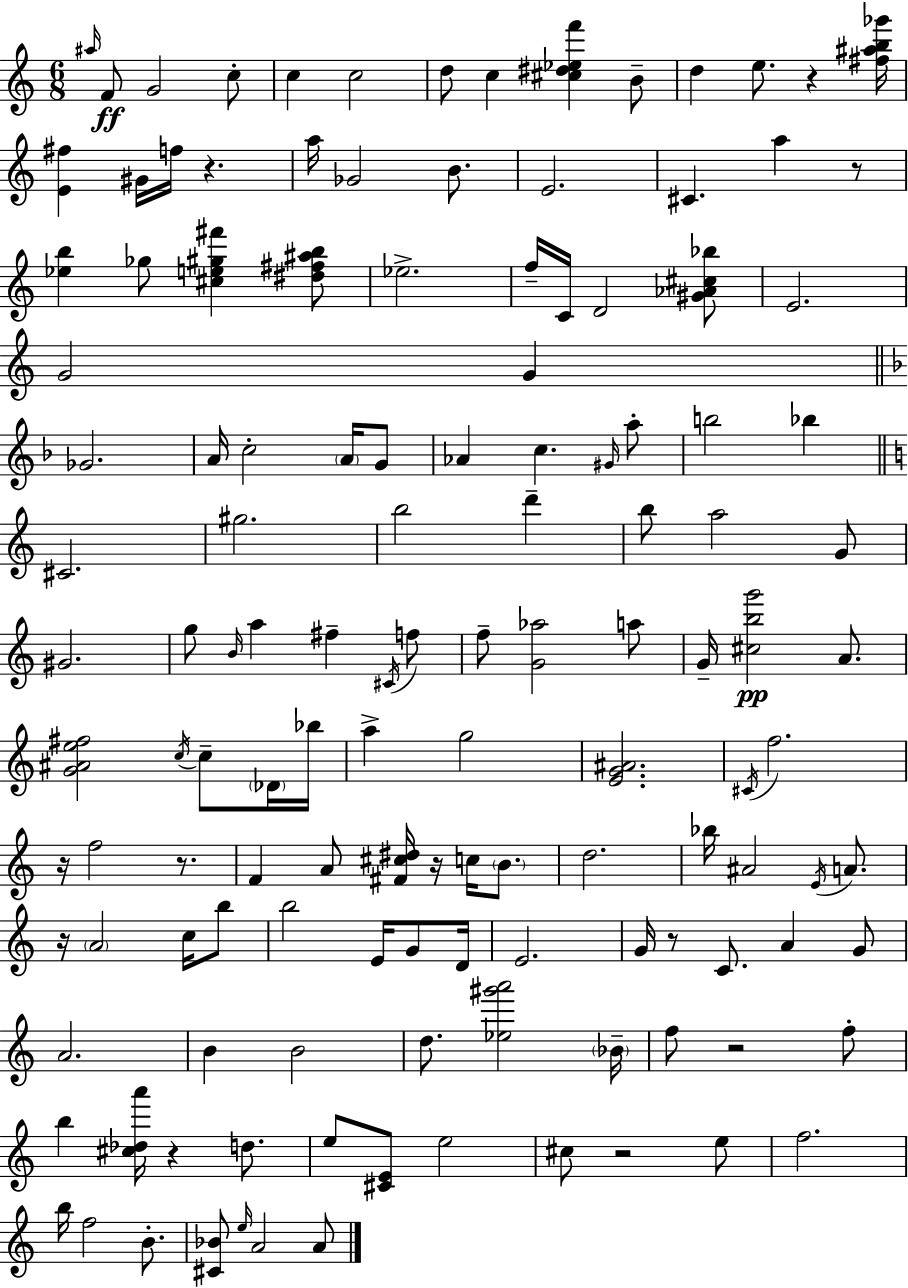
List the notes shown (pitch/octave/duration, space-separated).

{A#5/s} F4/e G4/h C5/e C5/q C5/h D5/e C5/q [C#5,D#5,Eb5,F6]/q B4/e D5/q E5/e. R/q [F#5,A#5,B5,Gb6]/s [E4,F#5]/q G#4/s F5/s R/q. A5/s Gb4/h B4/e. E4/h. C#4/q. A5/q R/e [Eb5,B5]/q Gb5/e [C#5,E5,G#5,F#6]/q [D#5,F#5,A#5,B5]/e Eb5/h. F5/s C4/s D4/h [G#4,Ab4,C#5,Bb5]/e E4/h. G4/h G4/q Gb4/h. A4/s C5/h A4/s G4/e Ab4/q C5/q. {G#4/s} A5/e B5/h Bb5/q C#4/h. G#5/h. B5/h D6/q B5/e A5/h G4/e G#4/h. G5/e {B4/s} A5/q F#5/q {C#4/s} F5/e F5/e [G4,Ab5]/h A5/e G4/s [C#5,B5,G6]/h A4/e. [G4,A#4,E5,F#5]/h {C5/s} C5/e Db4/s Bb5/s A5/q G5/h [E4,G4,A#4]/h. {C#4/s} F5/h. R/s F5/h R/e. F4/q A4/e [F#4,C#5,D#5]/s R/s C5/s B4/e. D5/h. Bb5/s A#4/h {E4/s} A4/e. R/s A4/h C5/s B5/e B5/h E4/s G4/e D4/s E4/h. G4/s R/e C4/e. A4/q G4/e A4/h. B4/q B4/h D5/e. [Eb5,G#6,A6]/h Bb4/s F5/e R/h F5/e B5/q [C#5,Db5,A6]/s R/q D5/e. E5/e [C#4,E4]/e E5/h C#5/e R/h E5/e F5/h. B5/s F5/h B4/e. [C#4,Bb4]/e {E5/s} A4/h A4/e